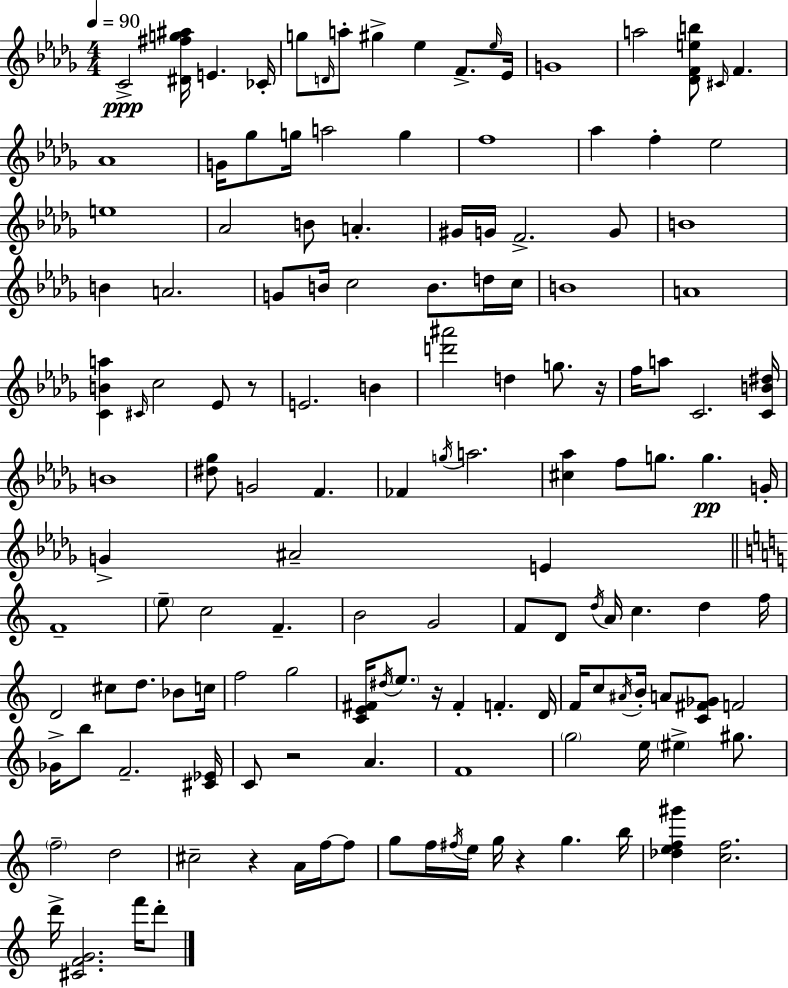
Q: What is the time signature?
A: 4/4